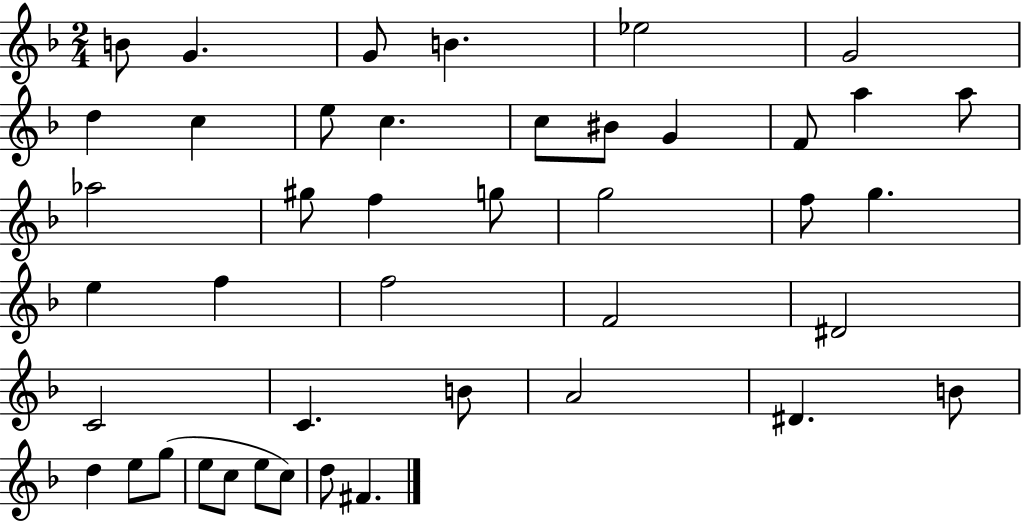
{
  \clef treble
  \numericTimeSignature
  \time 2/4
  \key f \major
  b'8 g'4. | g'8 b'4. | ees''2 | g'2 | \break d''4 c''4 | e''8 c''4. | c''8 bis'8 g'4 | f'8 a''4 a''8 | \break aes''2 | gis''8 f''4 g''8 | g''2 | f''8 g''4. | \break e''4 f''4 | f''2 | f'2 | dis'2 | \break c'2 | c'4. b'8 | a'2 | dis'4. b'8 | \break d''4 e''8 g''8( | e''8 c''8 e''8 c''8) | d''8 fis'4. | \bar "|."
}